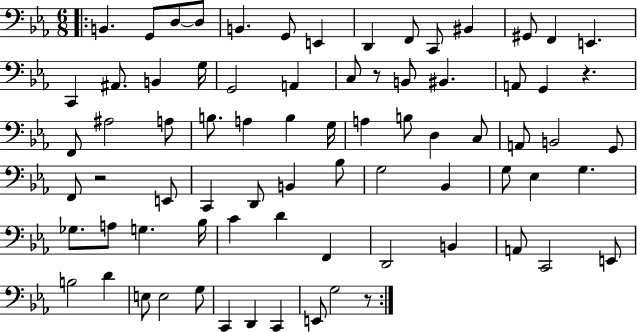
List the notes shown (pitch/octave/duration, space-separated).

B2/q. G2/e D3/e D3/e B2/q. G2/e E2/q D2/q F2/e C2/e B#2/q G#2/e F2/q E2/q. C2/q A#2/e. B2/q G3/s G2/h A2/q C3/e R/e B2/e B#2/q. A2/e G2/q R/q. F2/e A#3/h A3/e B3/e. A3/q B3/q G3/s A3/q B3/e D3/q C3/e A2/e B2/h G2/e F2/e R/h E2/e C2/q D2/e B2/q Bb3/e G3/h Bb2/q G3/e Eb3/q G3/q. Gb3/e. A3/e G3/q. Bb3/s C4/q D4/q F2/q D2/h B2/q A2/e C2/h E2/e B3/h D4/q E3/e E3/h G3/e C2/q D2/q C2/q E2/e G3/h R/e